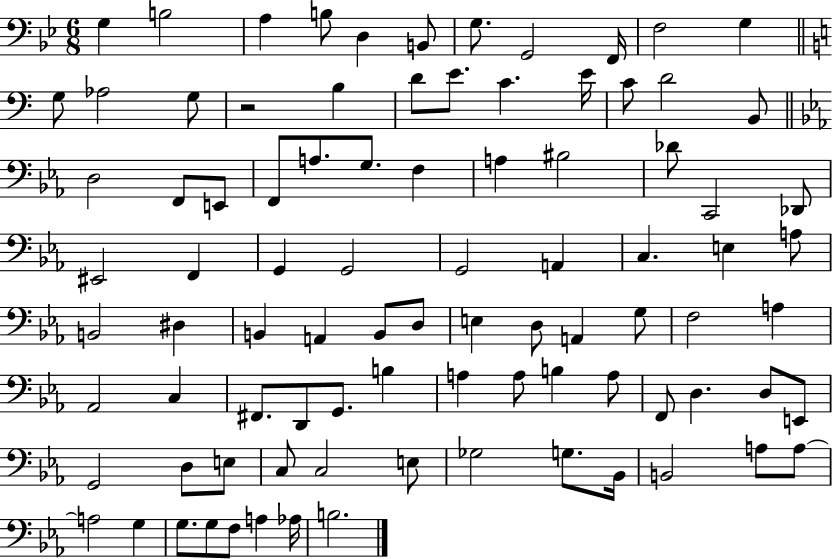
G3/q B3/h A3/q B3/e D3/q B2/e G3/e. G2/h F2/s F3/h G3/q G3/e Ab3/h G3/e R/h B3/q D4/e E4/e. C4/q. E4/s C4/e D4/h B2/e D3/h F2/e E2/e F2/e A3/e. G3/e. F3/q A3/q B#3/h Db4/e C2/h Db2/e E#2/h F2/q G2/q G2/h G2/h A2/q C3/q. E3/q A3/e B2/h D#3/q B2/q A2/q B2/e D3/e E3/q D3/e A2/q G3/e F3/h A3/q Ab2/h C3/q F#2/e. D2/e G2/e. B3/q A3/q A3/e B3/q A3/e F2/e D3/q. D3/e E2/e G2/h D3/e E3/e C3/e C3/h E3/e Gb3/h G3/e. Bb2/s B2/h A3/e A3/e A3/h G3/q G3/e. G3/e F3/e A3/q Ab3/s B3/h.